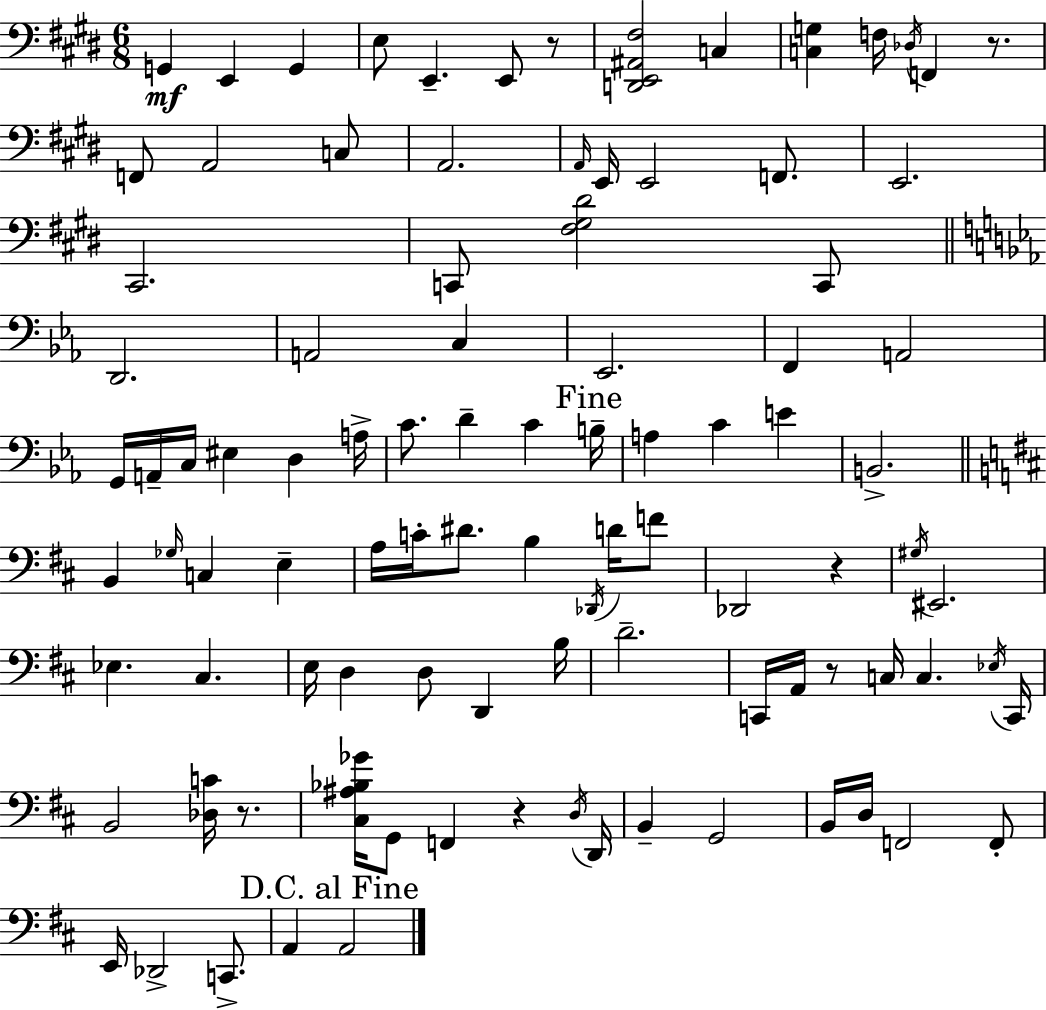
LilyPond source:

{
  \clef bass
  \numericTimeSignature
  \time 6/8
  \key e \major
  g,4\mf e,4 g,4 | e8 e,4.-- e,8 r8 | <d, e, ais, fis>2 c4 | <c g>4 f16 \acciaccatura { des16 } f,4 r8. | \break f,8 a,2 c8 | a,2. | \grace { a,16 } e,16 e,2 f,8. | e,2. | \break cis,2. | c,8 <fis gis dis'>2 c,8 | \bar "||" \break \key c \minor d,2. | a,2 c4 | ees,2. | f,4 a,2 | \break g,16 a,16-- c16 eis4 d4 a16-> | c'8. d'4-- c'4 b16-- | \once \override Score.RehearsalMark.break-visibility = #begin-of-line-invisible \once \override Score.RehearsalMark.self-alignment-X = #RIGHT \mark "Fine" a4 c'4 e'4 | b,2.-> | \break \bar "||" \break \key b \minor b,4 \grace { ges16 } c4 e4-- | a16 c'16-. dis'8. b4 \acciaccatura { des,16 } d'16 f'8 | des,2 r4 | \acciaccatura { gis16 } eis,2. | \break ees4. cis4. | e16 d4 d8 d,4 b16 | d'2.-- | c,16 a,16 r8 c16 c4. \acciaccatura { ees16 } c,16 | \break b,2 <des c'>16 r8. | <cis ais bes ges'>16 g,8 f,4 r4 \acciaccatura { d16 } d,16 | b,4-- g,2 | b,16 d16 f,2 f,8-. | \break e,16 des,2-> c,8.-> | a,4 a,2 | \once \override Score.RehearsalMark.break-visibility = #begin-of-line-invisible \once \override Score.RehearsalMark.self-alignment-X = #RIGHT \mark "D.C. al Fine" \bar "|."
}